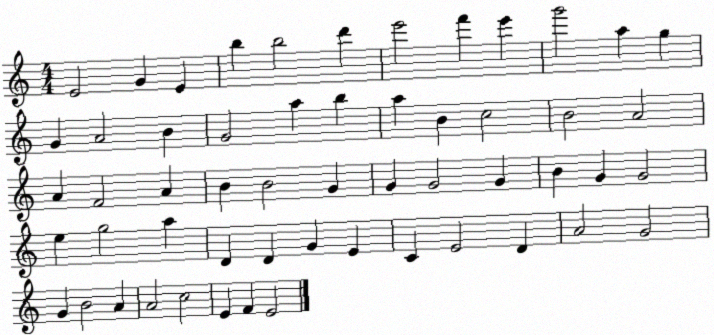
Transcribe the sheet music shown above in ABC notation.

X:1
T:
M:4/4
L:1/8
K:C
E4 G2 E2 | b2 b4 d'2 | e'4 f'2 e'2 | g'4 a2 g2 |
G2 A4 B2 | G4 a2 b2 | a2 B2 c4 | B4 A4 |
A2 F4 A2 | B2 B4 G2 | G2 G4 G2 | B2 G2 G4 |
e2 g4 a2 | D2 D2 G2 E2 | C2 E4 D2 | A4 G4 |
G2 B4 A2 | A4 c4 | E2 F2 E4 |]